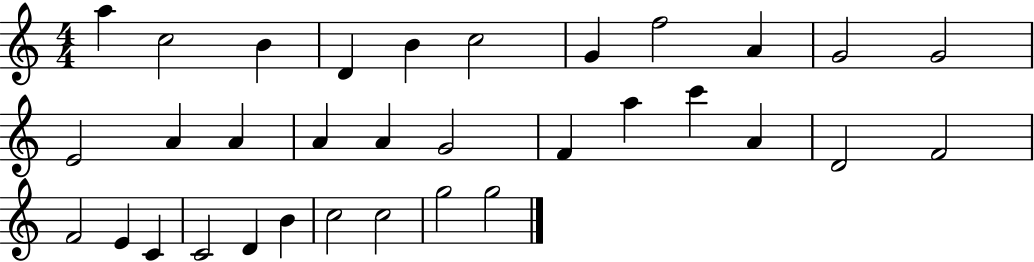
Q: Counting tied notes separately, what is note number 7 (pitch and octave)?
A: G4